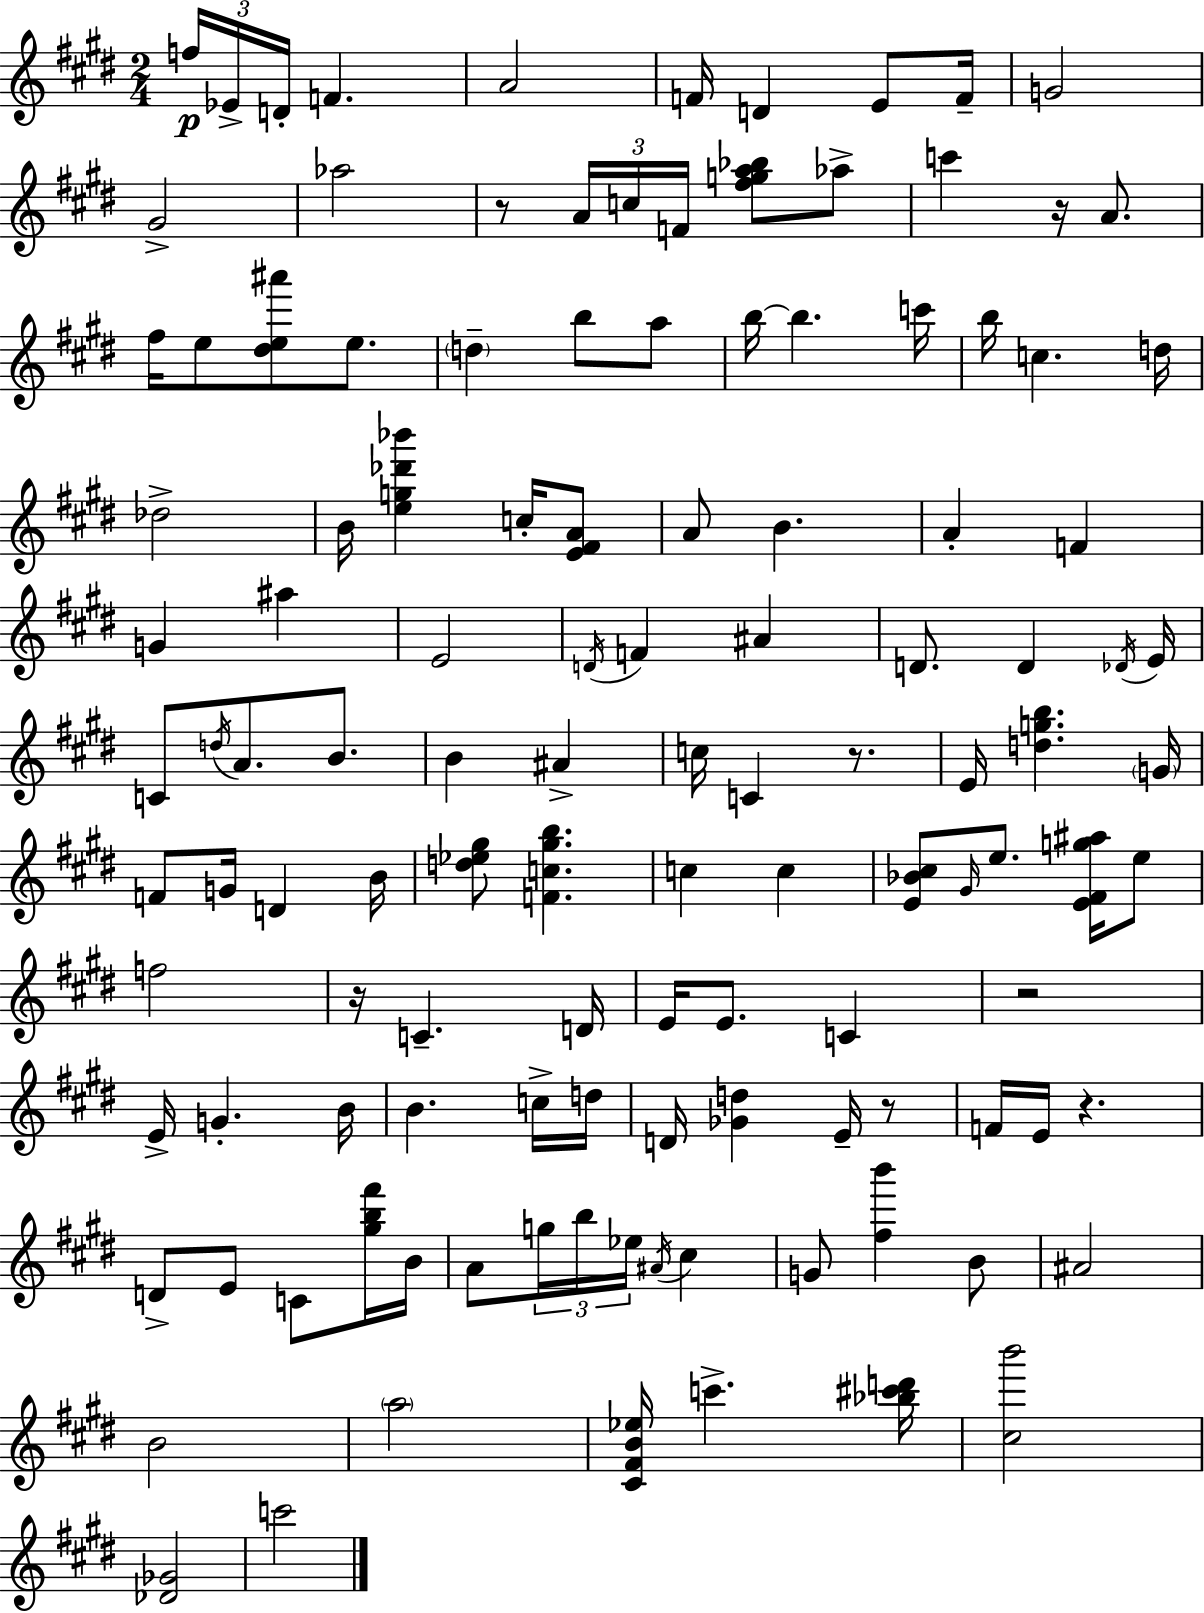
{
  \clef treble
  \numericTimeSignature
  \time 2/4
  \key e \major
  \tuplet 3/2 { f''16\p ees'16-> d'16-. } f'4. | a'2 | f'16 d'4 e'8 f'16-- | g'2 | \break gis'2-> | aes''2 | r8 \tuplet 3/2 { a'16 c''16 f'16 } <fis'' g'' a'' bes''>8 aes''8-> | c'''4 r16 a'8. | \break fis''16 e''8 <dis'' e'' ais'''>8 e''8. | \parenthesize d''4-- b''8 a''8 | b''16~ b''4. c'''16 | b''16 c''4. d''16 | \break des''2-> | b'16 <e'' g'' des''' bes'''>4 c''16-. <e' fis' a'>8 | a'8 b'4. | a'4-. f'4 | \break g'4 ais''4 | e'2 | \acciaccatura { d'16 } f'4 ais'4 | d'8. d'4 \acciaccatura { des'16 } e'16 | \break c'8 \acciaccatura { d''16 } a'8. b'8. | b'4 ais'4-> | c''16 c'4 r8. | e'16 <d'' g'' b''>4. \parenthesize g'16 | \break f'8 g'16 d'4 b'16 | <d'' ees'' gis''>8 <f' c'' gis'' b''>4. | c''4 c''4 | <e' bes' cis''>8 \grace { gis'16 } e''8. <e' fis' g'' ais''>16 e''8 | \break f''2 | r16 c'4.-- d'16 | e'16 e'8. c'4 | r2 | \break e'16-> g'4.-. b'16 | b'4. c''16-> d''16 | d'16 <ges' d''>4 e'16-- r8 | f'16 e'16 r4. | \break d'8-> e'8 c'8 <gis'' b'' fis'''>16 b'16 | a'8 \tuplet 3/2 { g''16 b''16 ees''16 } \acciaccatura { ais'16 } cis''4 | g'8 <fis'' b'''>4 b'8 | ais'2 | \break b'2 | \parenthesize a''2 | <cis' fis' b' ees''>16 c'''4.-> <bes'' cis''' d'''>16 | <cis'' b'''>2 | \break <des' ges'>2 | c'''2 | \bar "|."
}